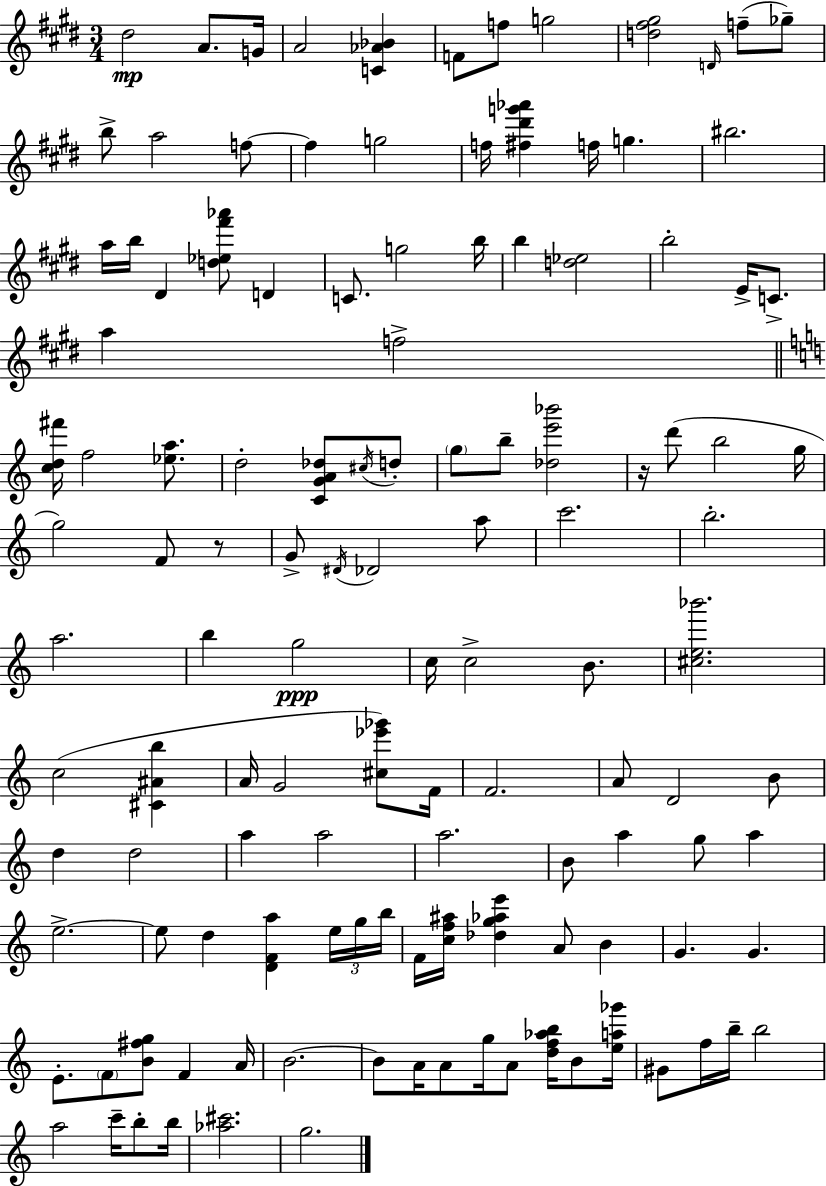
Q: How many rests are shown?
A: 2